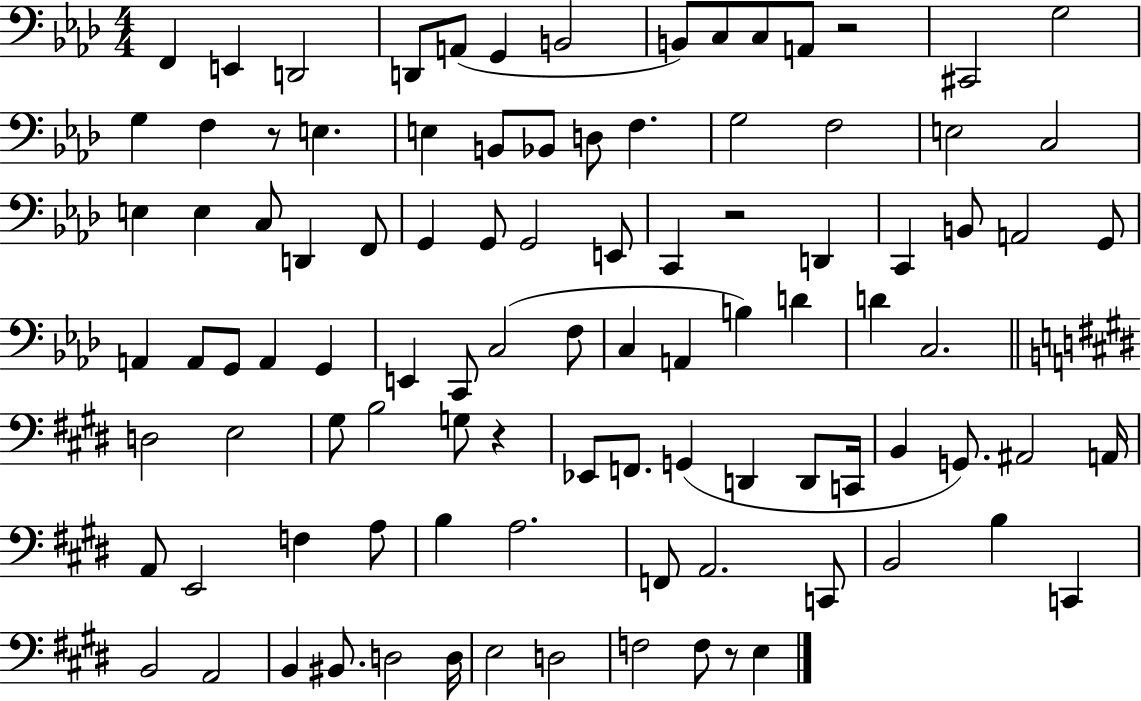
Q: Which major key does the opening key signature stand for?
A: Ab major